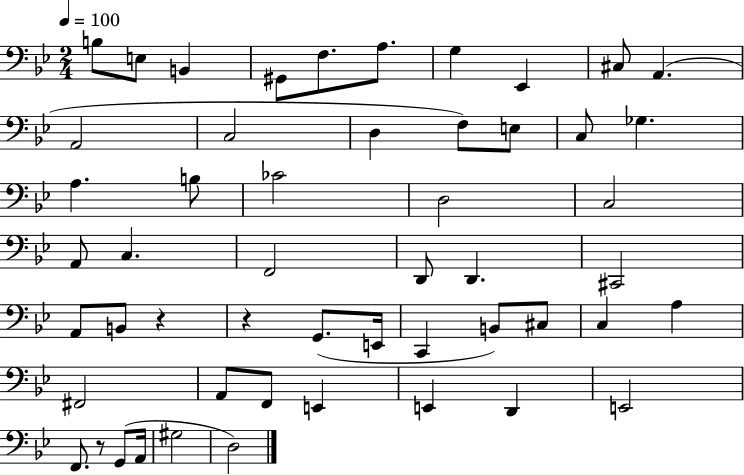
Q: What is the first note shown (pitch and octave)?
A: B3